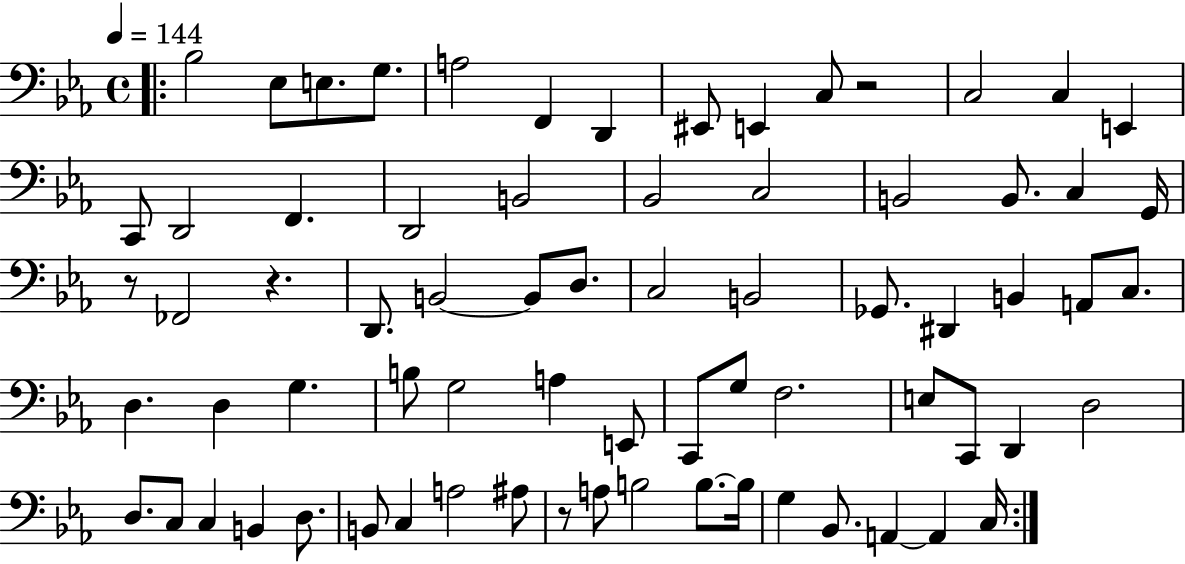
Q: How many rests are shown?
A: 4